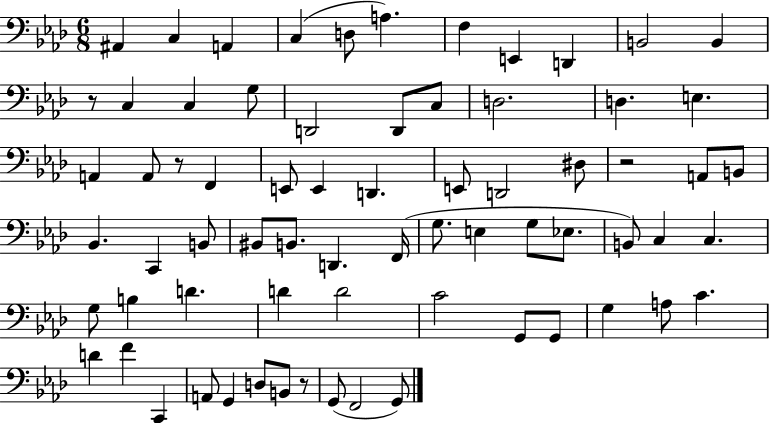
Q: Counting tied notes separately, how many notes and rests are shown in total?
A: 70